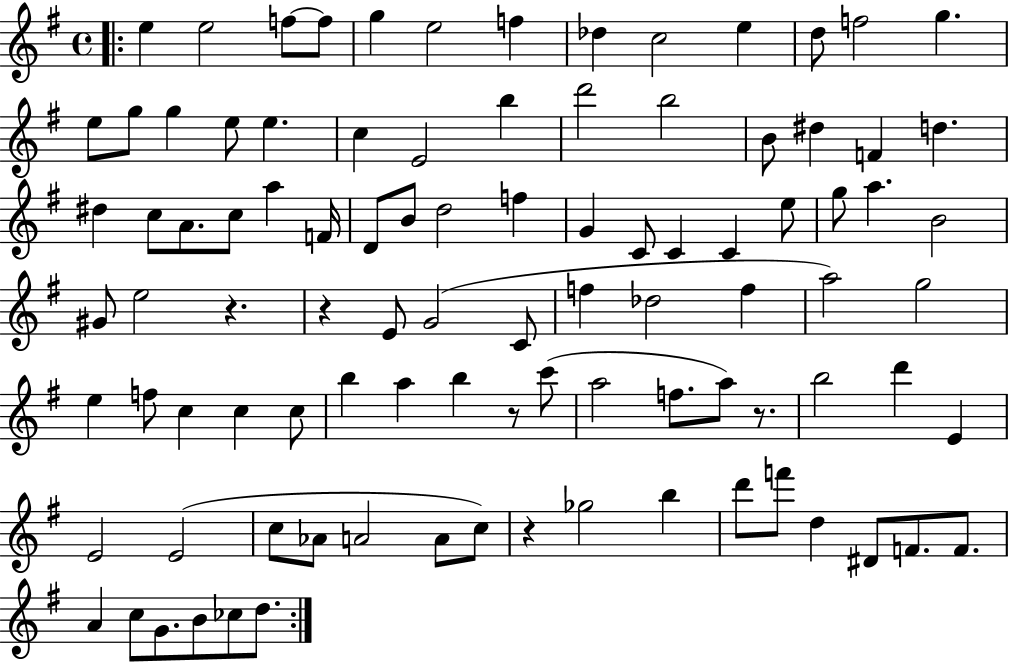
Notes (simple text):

E5/q E5/h F5/e F5/e G5/q E5/h F5/q Db5/q C5/h E5/q D5/e F5/h G5/q. E5/e G5/e G5/q E5/e E5/q. C5/q E4/h B5/q D6/h B5/h B4/e D#5/q F4/q D5/q. D#5/q C5/e A4/e. C5/e A5/q F4/s D4/e B4/e D5/h F5/q G4/q C4/e C4/q C4/q E5/e G5/e A5/q. B4/h G#4/e E5/h R/q. R/q E4/e G4/h C4/e F5/q Db5/h F5/q A5/h G5/h E5/q F5/e C5/q C5/q C5/e B5/q A5/q B5/q R/e C6/e A5/h F5/e. A5/e R/e. B5/h D6/q E4/q E4/h E4/h C5/e Ab4/e A4/h A4/e C5/e R/q Gb5/h B5/q D6/e F6/e D5/q D#4/e F4/e. F4/e. A4/q C5/e G4/e. B4/e Cb5/e D5/e.